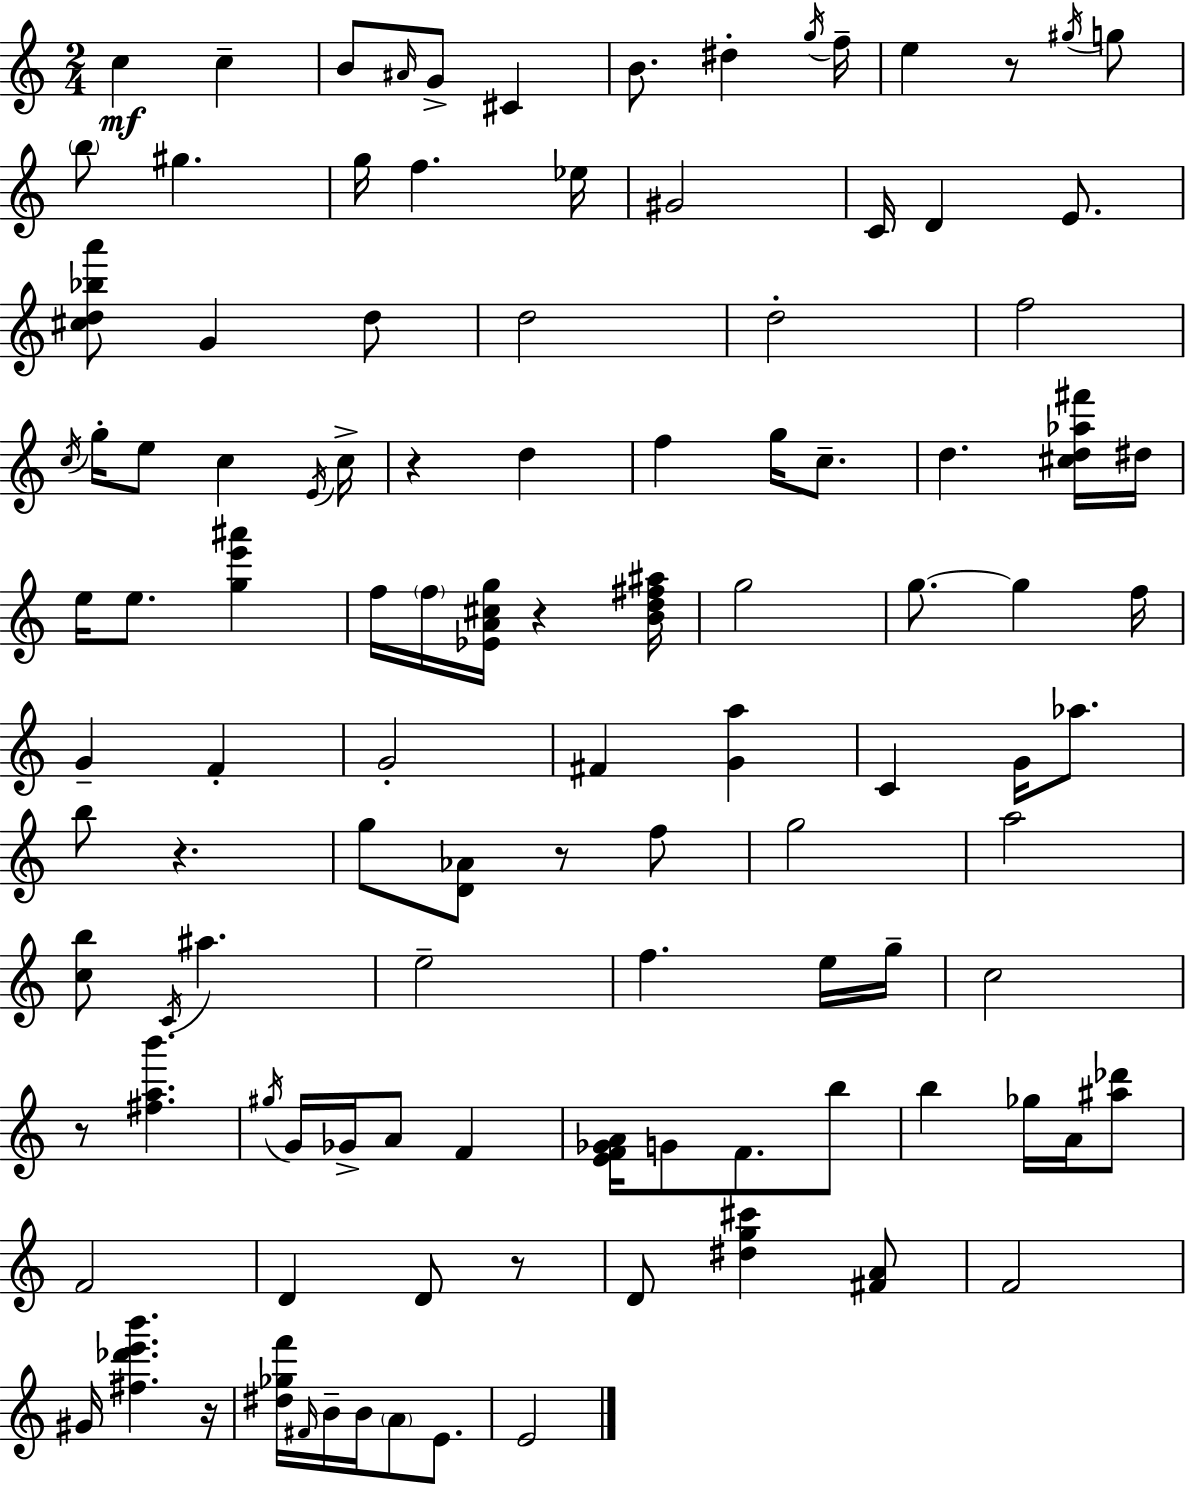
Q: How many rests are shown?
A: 8